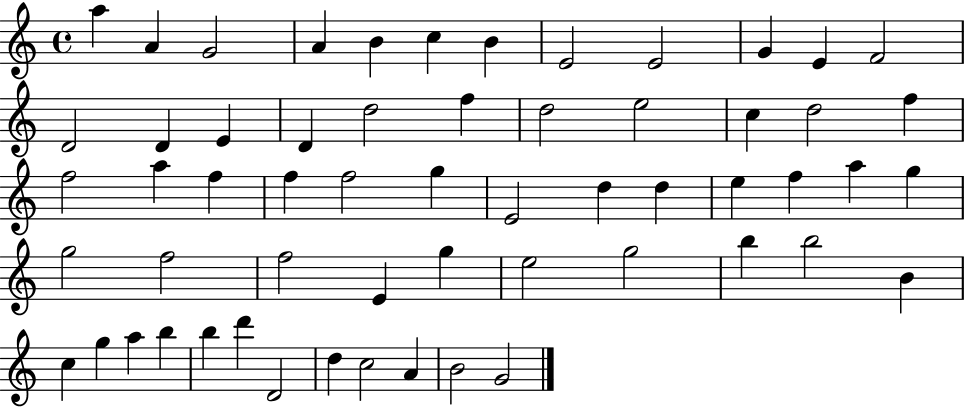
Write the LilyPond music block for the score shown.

{
  \clef treble
  \time 4/4
  \defaultTimeSignature
  \key c \major
  a''4 a'4 g'2 | a'4 b'4 c''4 b'4 | e'2 e'2 | g'4 e'4 f'2 | \break d'2 d'4 e'4 | d'4 d''2 f''4 | d''2 e''2 | c''4 d''2 f''4 | \break f''2 a''4 f''4 | f''4 f''2 g''4 | e'2 d''4 d''4 | e''4 f''4 a''4 g''4 | \break g''2 f''2 | f''2 e'4 g''4 | e''2 g''2 | b''4 b''2 b'4 | \break c''4 g''4 a''4 b''4 | b''4 d'''4 d'2 | d''4 c''2 a'4 | b'2 g'2 | \break \bar "|."
}